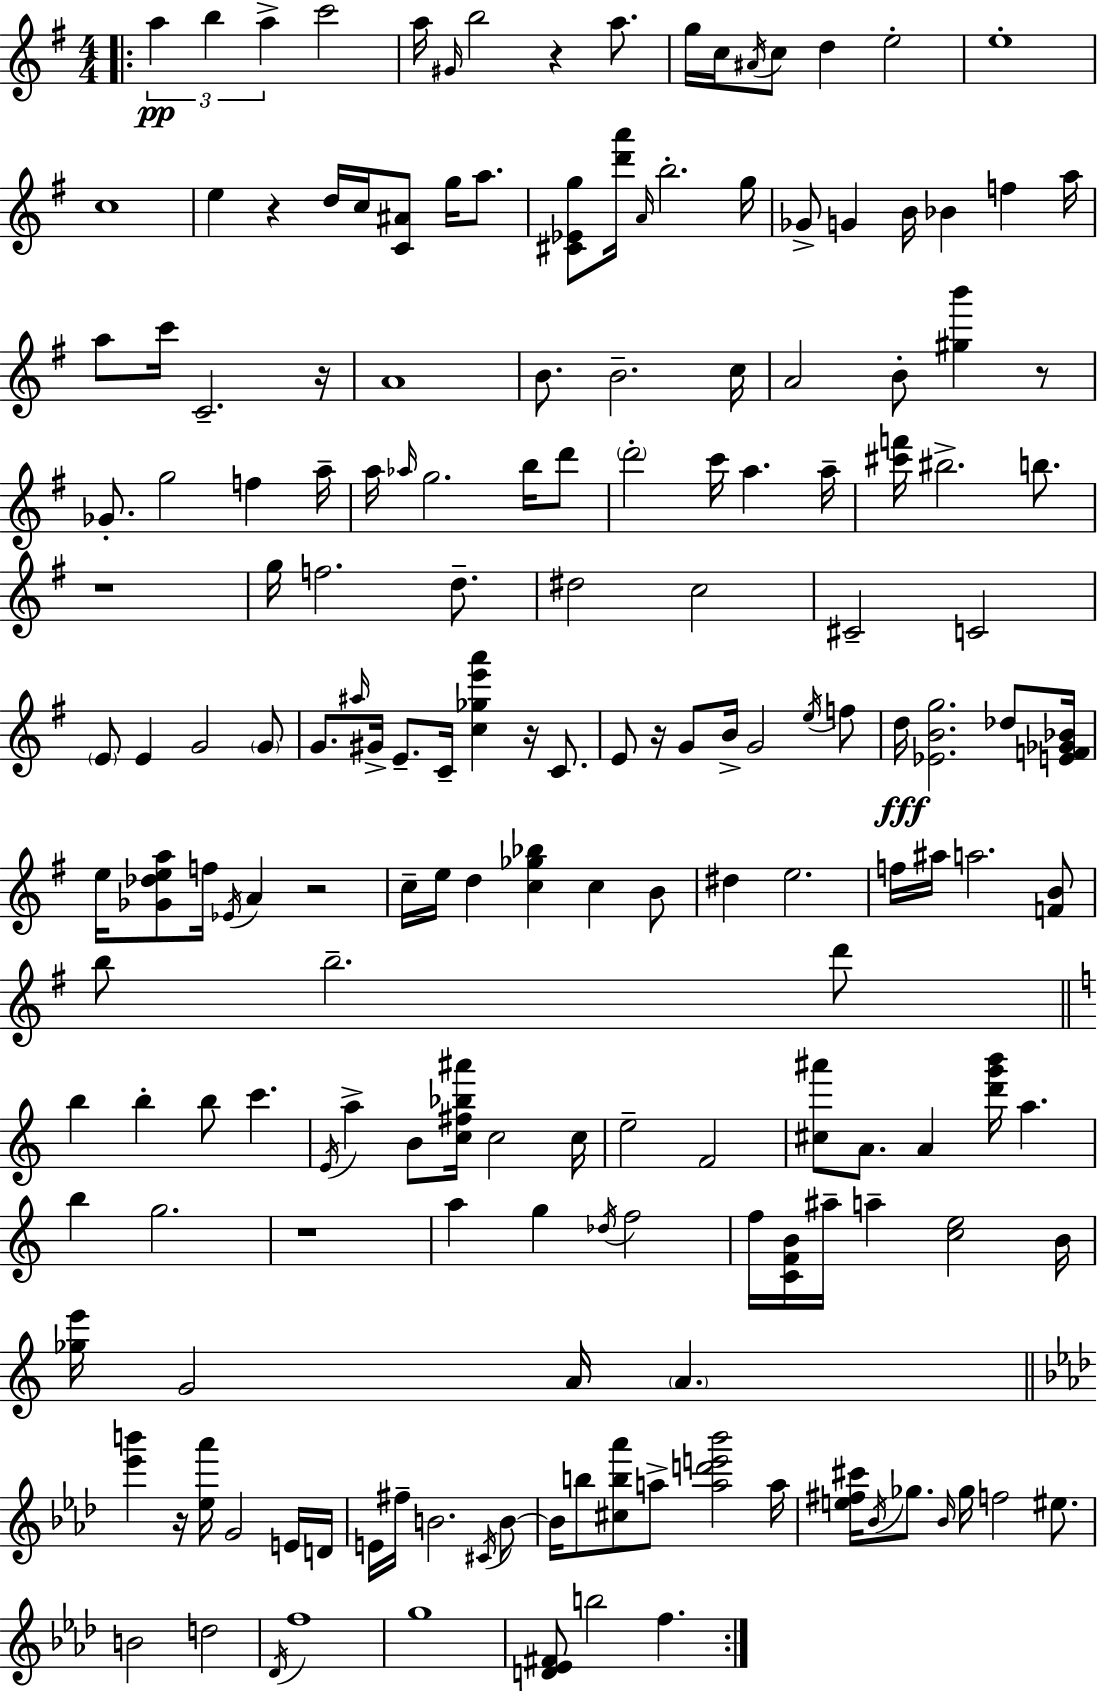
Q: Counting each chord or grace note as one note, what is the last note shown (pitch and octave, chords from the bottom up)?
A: F5